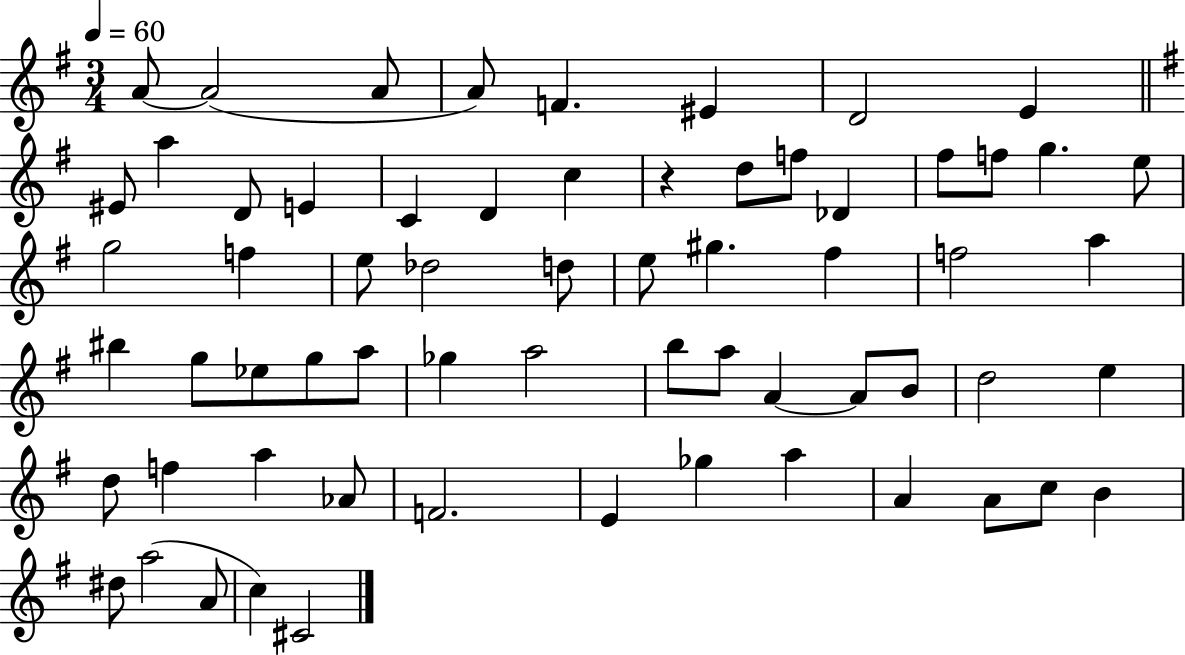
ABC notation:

X:1
T:
M:3/4
L:1/8
Q:1/4=60
K:G
A- (A4 A | A) =F3 ^E2 | D4 E2 ||
K:G
^E a2 D =E2 | C2 D2 c2 | z2 d =f _D2 | f =f g3 e |
g4 =f2 | e _d4 =d | e ^g3 f2 | =f4 a2 |
^b2 g _e g a | _g2 a4 | b a A2- A B | d4 e2 |
d =f2 a2 _A | =F6 | E2 _g2 a2 | A2 A c B2 |
^d (a4 A | c2) ^C4 |]